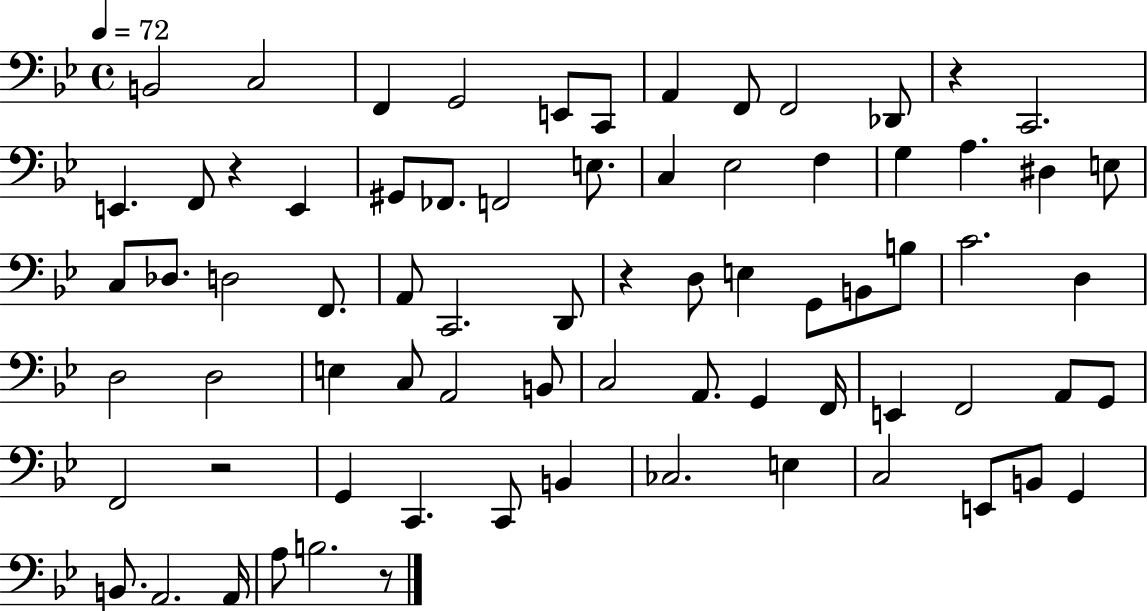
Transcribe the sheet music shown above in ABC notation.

X:1
T:
M:C
L:1/8
Q:1/4=72
K:Bb clef=bass
=B,,4 C,4 | F,,2 G,,4 =E,, C,, | A,,2 F,, F,,4 _D,, | z2 C,,6 |
=E,,3 F,, z2 =E,,2 | ^G,, _F,,3/2 =F,,4 =E,3/2 | C,2 E,4 F,2 | G,2 A,3 ^D,2 =E, |
C, _D,3/2 =D,4 F,,3/2 | A,, C,,6 D,, | z2 D, =E,2 G,, =B,, =B, | C6 D,2 |
D,4 D,4 | =E,2 C, A,,4 =B,, | C,4 A,,3/2 G,,2 F,,/2 | =E,,2 F,,4 A,, G,, |
F,,4 z4 | G,,2 C,,3 C,, =B,,2 | _C,6 =E,2 | C,4 =E,, =B,, G,,2 |
=B,,3/2 A,,6 A,,/2 | A, =B,6 z |]